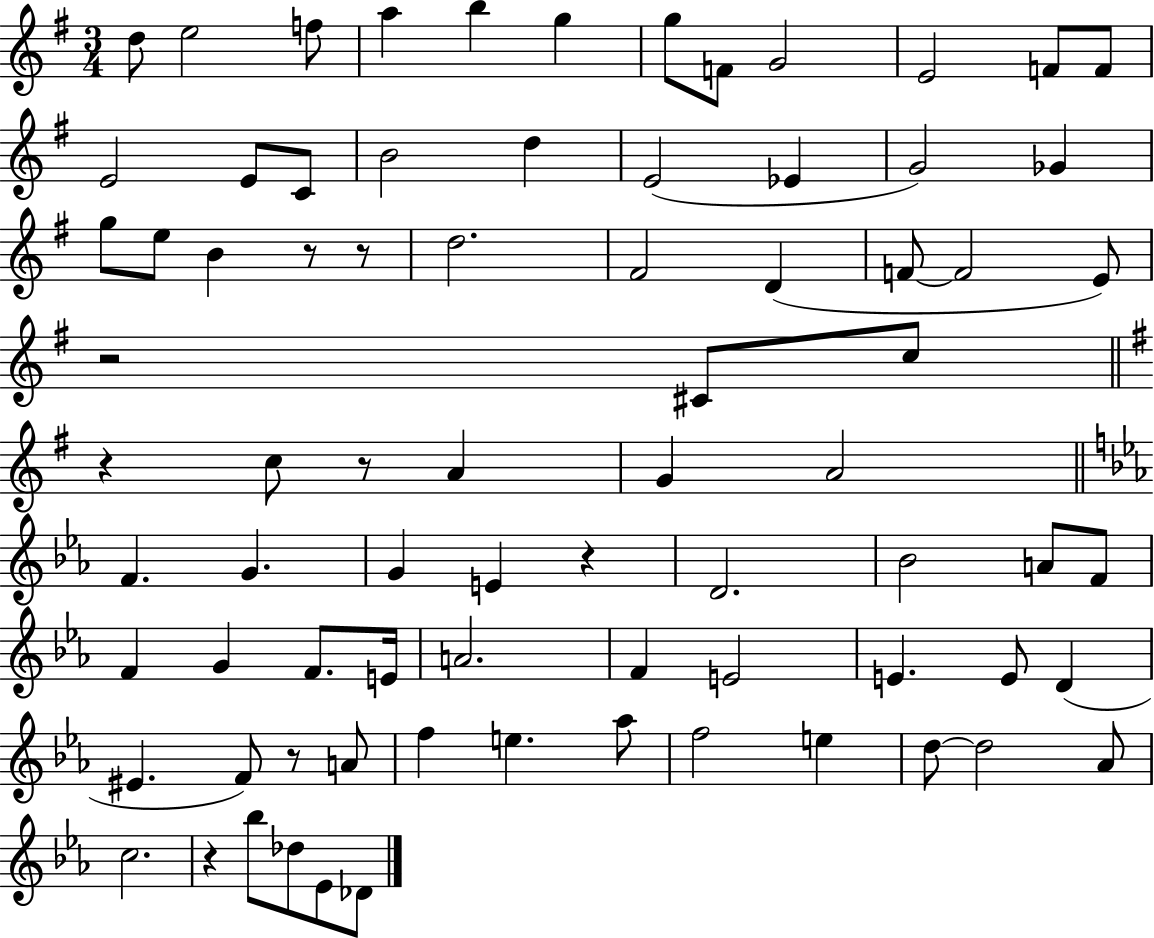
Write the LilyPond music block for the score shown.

{
  \clef treble
  \numericTimeSignature
  \time 3/4
  \key g \major
  d''8 e''2 f''8 | a''4 b''4 g''4 | g''8 f'8 g'2 | e'2 f'8 f'8 | \break e'2 e'8 c'8 | b'2 d''4 | e'2( ees'4 | g'2) ges'4 | \break g''8 e''8 b'4 r8 r8 | d''2. | fis'2 d'4( | f'8~ f'2 e'8) | \break r2 cis'8 c''8 | \bar "||" \break \key g \major r4 c''8 r8 a'4 | g'4 a'2 | \bar "||" \break \key ees \major f'4. g'4. | g'4 e'4 r4 | d'2. | bes'2 a'8 f'8 | \break f'4 g'4 f'8. e'16 | a'2. | f'4 e'2 | e'4. e'8 d'4( | \break eis'4. f'8) r8 a'8 | f''4 e''4. aes''8 | f''2 e''4 | d''8~ d''2 aes'8 | \break c''2. | r4 bes''8 des''8 ees'8 des'8 | \bar "|."
}